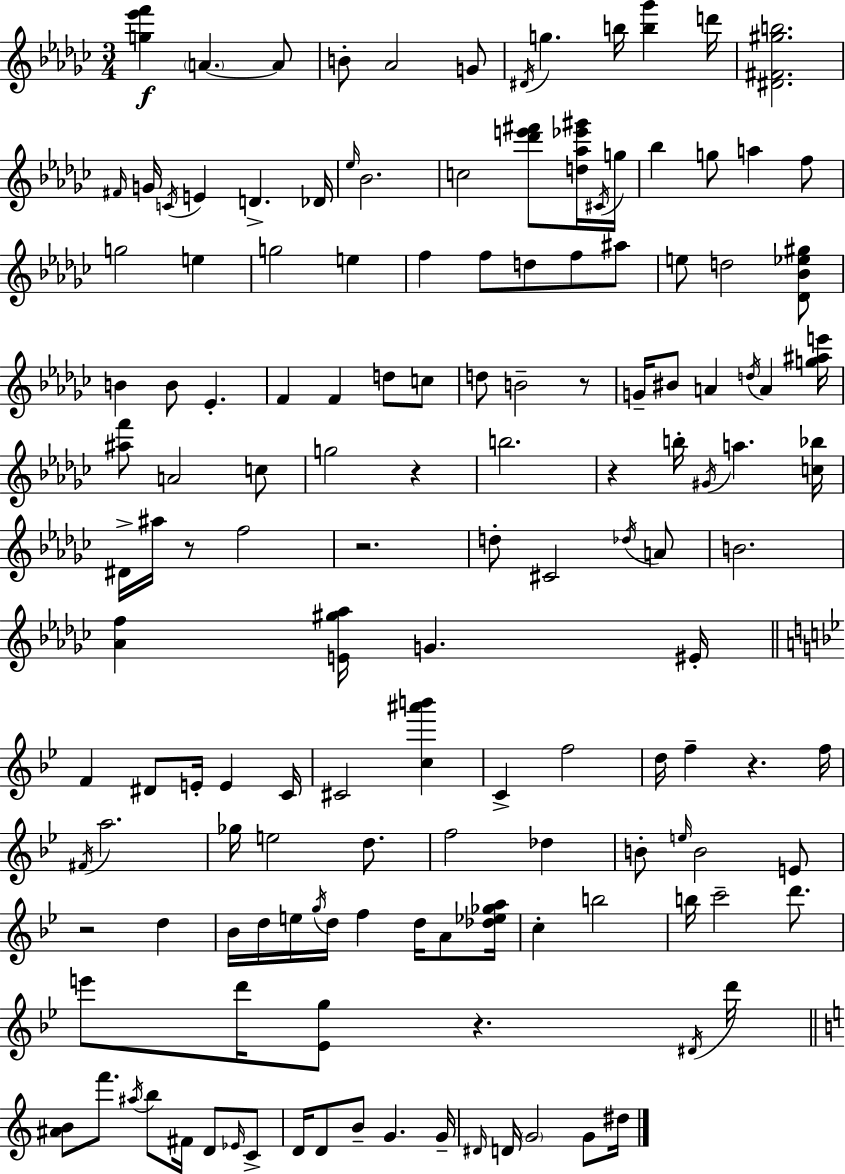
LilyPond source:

{
  \clef treble
  \numericTimeSignature
  \time 3/4
  \key ees \minor
  <g'' ees''' f'''>4\f \parenthesize a'4.~ a'8 | b'8-. aes'2 g'8 | \acciaccatura { dis'16 } g''4. b''16 <b'' ges'''>4 d'''16 | <dis' fis' gis'' b''>2. | \break \grace { fis'16 } g'16 \acciaccatura { c'16 } e'4 d'4.-> des'16 | \grace { ees''16 } bes'2. | c''2 <des''' e''' fis'''>8 <d'' aes'' ees''' gis'''>16 \acciaccatura { cis'16 } g''16 | bes''4 g''8 a''4 f''8 | \break g''2 e''4 | g''2 e''4 | f''4 f''8 d''8 f''8 ais''8 | e''8 d''2 <des' bes' ees'' gis''>8 | \break b'4 b'8 ees'4.-. | f'4 f'4 d''8 c''8 | d''8 b'2-- r8 | g'16-- bis'8 a'4 \acciaccatura { d''16 } a'4 <g'' ais'' e'''>16 | \break <ais'' f'''>8 a'2 c''8 | g''2 r4 | b''2. | r4 b''16-. \acciaccatura { gis'16 } a''4. <c'' bes''>16 | \break dis'16-> ais''16 r8 f''2 | r2. | d''8-. cis'2 \acciaccatura { des''16 } a'8 | b'2. | \break <aes' f''>4 <e' gis'' aes''>16 g'4. eis'16-. | \bar "||" \break \key bes \major f'4 dis'8 e'16-. e'4 c'16 | cis'2 <c'' ais''' b'''>4 | c'4-> f''2 | d''16 f''4-- r4. f''16 | \break \acciaccatura { fis'16 } a''2. | ges''16 e''2 d''8. | f''2 des''4 | b'8-. \grace { e''16 } b'2 e'8 | \break r2 d''4 | bes'16 d''16 e''16 \acciaccatura { g''16 } d''16 f''4 d''16 a'8 <des'' ees'' ges'' a''>16 | c''4-. b''2 | b''16 c'''2-- d'''8. | \break e'''8 d'''16 <ees' g''>8 r4. \acciaccatura { dis'16 } d'''16 | \bar "||" \break \key a \minor <ais' b'>8 f'''8. \acciaccatura { ais''16 } b''8 fis'16 d'8 \grace { ees'16 } c'8-> | d'16 d'8 b'8-- g'4. g'16-- | \grace { dis'16 } d'16 \parenthesize g'2 g'8 dis''16 | \bar "|."
}